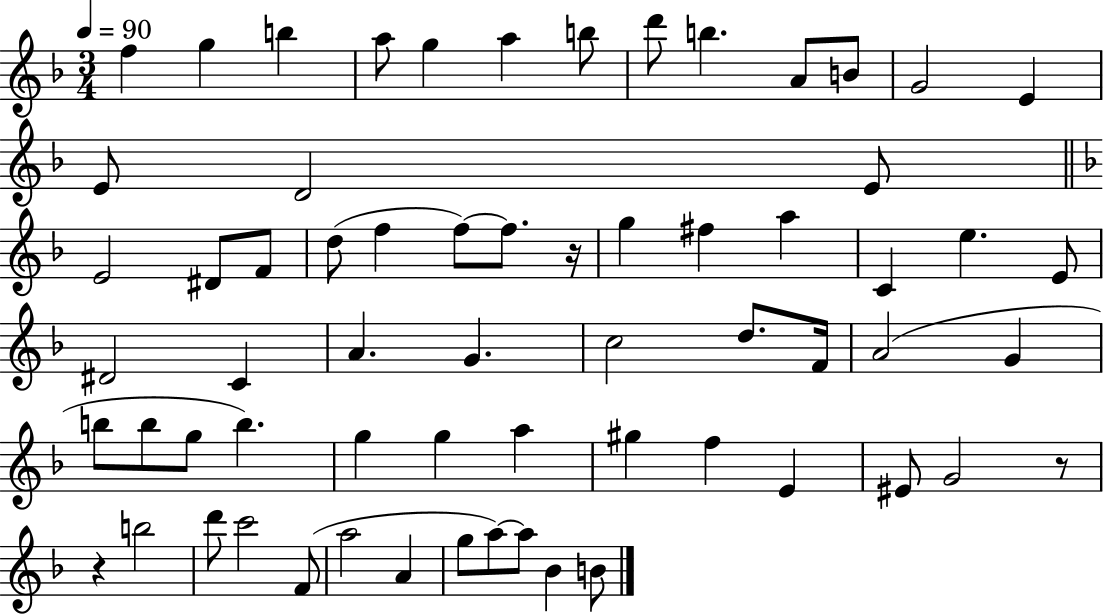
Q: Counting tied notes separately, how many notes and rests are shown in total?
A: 64